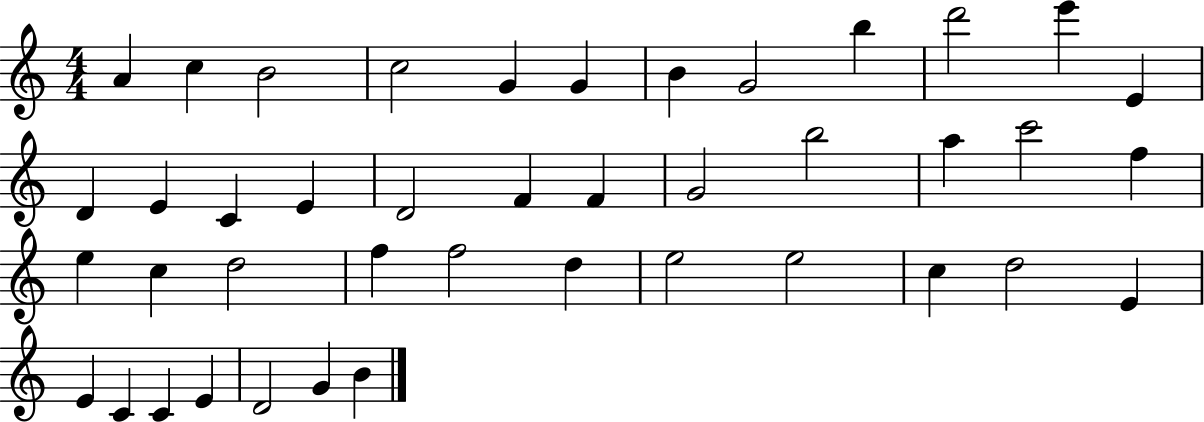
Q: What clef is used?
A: treble